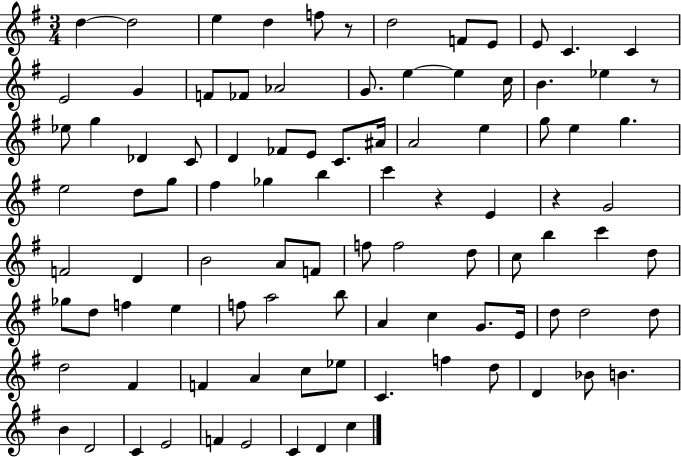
X:1
T:
M:3/4
L:1/8
K:G
d2- d4 | e2 d2 =f z | d4 =F E | E C3 C2 |
E4 G2 | =F _F _A4 | G3/2 e2- e2 c/2 | B3 _e2 z |
_e g2 _D2 C | D2 _F E C3/2 ^A/2 | A4 e2 | g e2 g3 |
e4 d g | f2 _g2 b2 | c'2 z2 E2 | z2 G4 |
=F4 D2 | B4 A =F | =f =f4 d | c b2 c'2 d |
_g d =f2 e2 | =f a4 b | A2 c2 G3/2 E/2 | d d4 d |
d4 F2 | =F2 A2 c _e | C3 =f2 d | D2 _B =B3 |
B2 D4 | C2 E4 | =F2 E4 | C2 D2 c2 |]